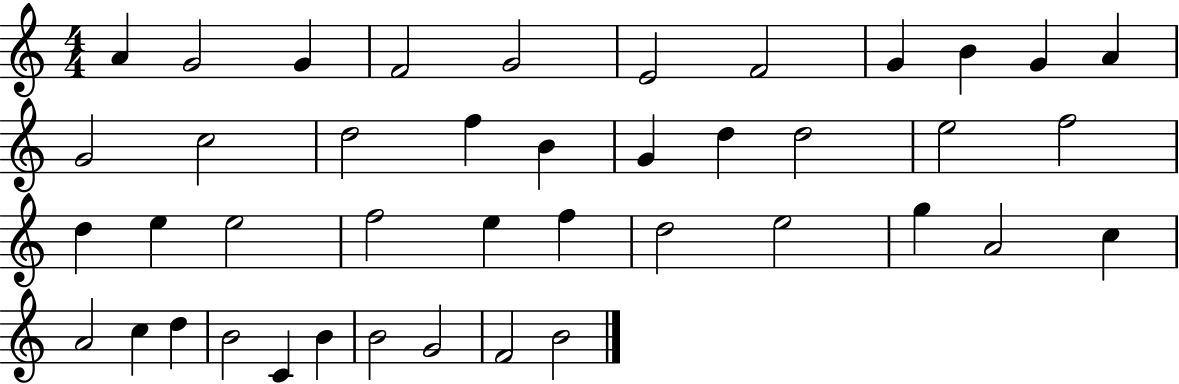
A4/q G4/h G4/q F4/h G4/h E4/h F4/h G4/q B4/q G4/q A4/q G4/h C5/h D5/h F5/q B4/q G4/q D5/q D5/h E5/h F5/h D5/q E5/q E5/h F5/h E5/q F5/q D5/h E5/h G5/q A4/h C5/q A4/h C5/q D5/q B4/h C4/q B4/q B4/h G4/h F4/h B4/h